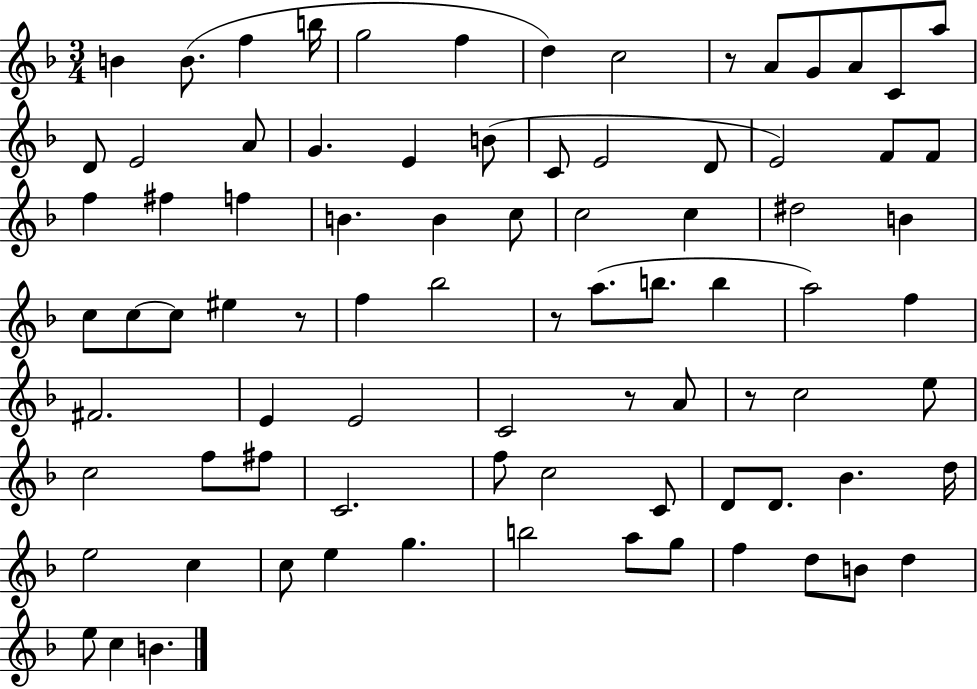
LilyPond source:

{
  \clef treble
  \numericTimeSignature
  \time 3/4
  \key f \major
  b'4 b'8.( f''4 b''16 | g''2 f''4 | d''4) c''2 | r8 a'8 g'8 a'8 c'8 a''8 | \break d'8 e'2 a'8 | g'4. e'4 b'8( | c'8 e'2 d'8 | e'2) f'8 f'8 | \break f''4 fis''4 f''4 | b'4. b'4 c''8 | c''2 c''4 | dis''2 b'4 | \break c''8 c''8~ c''8 eis''4 r8 | f''4 bes''2 | r8 a''8.( b''8. b''4 | a''2) f''4 | \break fis'2. | e'4 e'2 | c'2 r8 a'8 | r8 c''2 e''8 | \break c''2 f''8 fis''8 | c'2. | f''8 c''2 c'8 | d'8 d'8. bes'4. d''16 | \break e''2 c''4 | c''8 e''4 g''4. | b''2 a''8 g''8 | f''4 d''8 b'8 d''4 | \break e''8 c''4 b'4. | \bar "|."
}